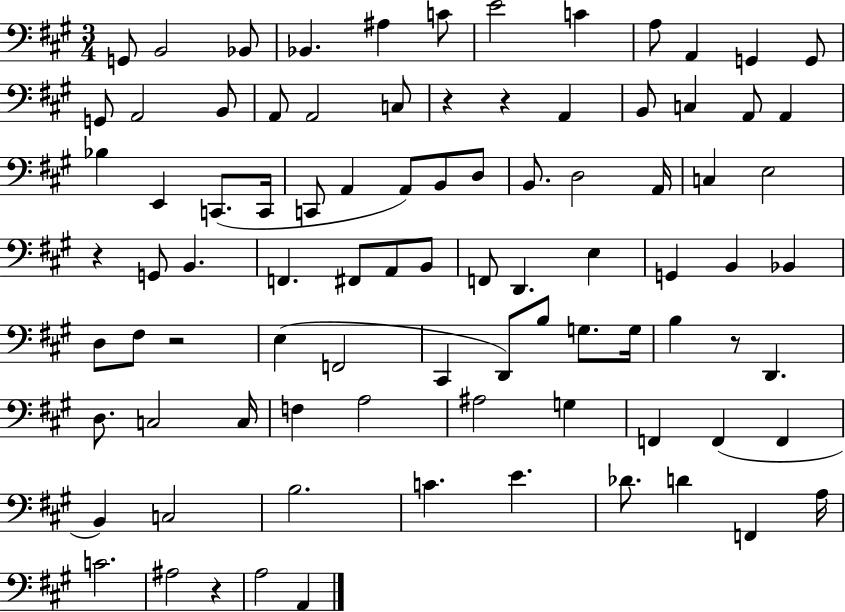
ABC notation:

X:1
T:
M:3/4
L:1/8
K:A clef=bass
=G,, B,,4 _B,, | _B,,3 ^A,2 =C | E4 =C2 | A, A,,2 =G,,2 =G,, |
=G,, A,,4 B,, | A,, A,,4 =C, | z2 z2 A,,2 | B,, =C,2 A,, A,,2 |
_B,2 E,,2 (=C,,3/2 =C,,/2 | =C,, A,,2 A,,) B,, D, | B,,3/2 D,4 A,,/2 | =C,2 E,4 |
z2 =G,, B,,3 | =F,,3 ^F,, A,, B,, | =F,, D,,3 E,2 | =G,,2 B,,2 _B,,2 |
D, F, z4 | (E,2 =F,,4 | C,,2 D,,) B, =G,3/2 =G,/2 | B,2 z D,,3 |
D,3/2 =C,4 =C,/2 | =F,2 A,4 | ^A,4 =G,2 | =F,,2 (=F,,2 =F,,2 |
B,,2) =C,4 | B,6 | =C3 E3 | _D3/2 =D2 =F,,2 A,/2 |
=C6 | ^A,4 z2 | A,4 A,,2 |]